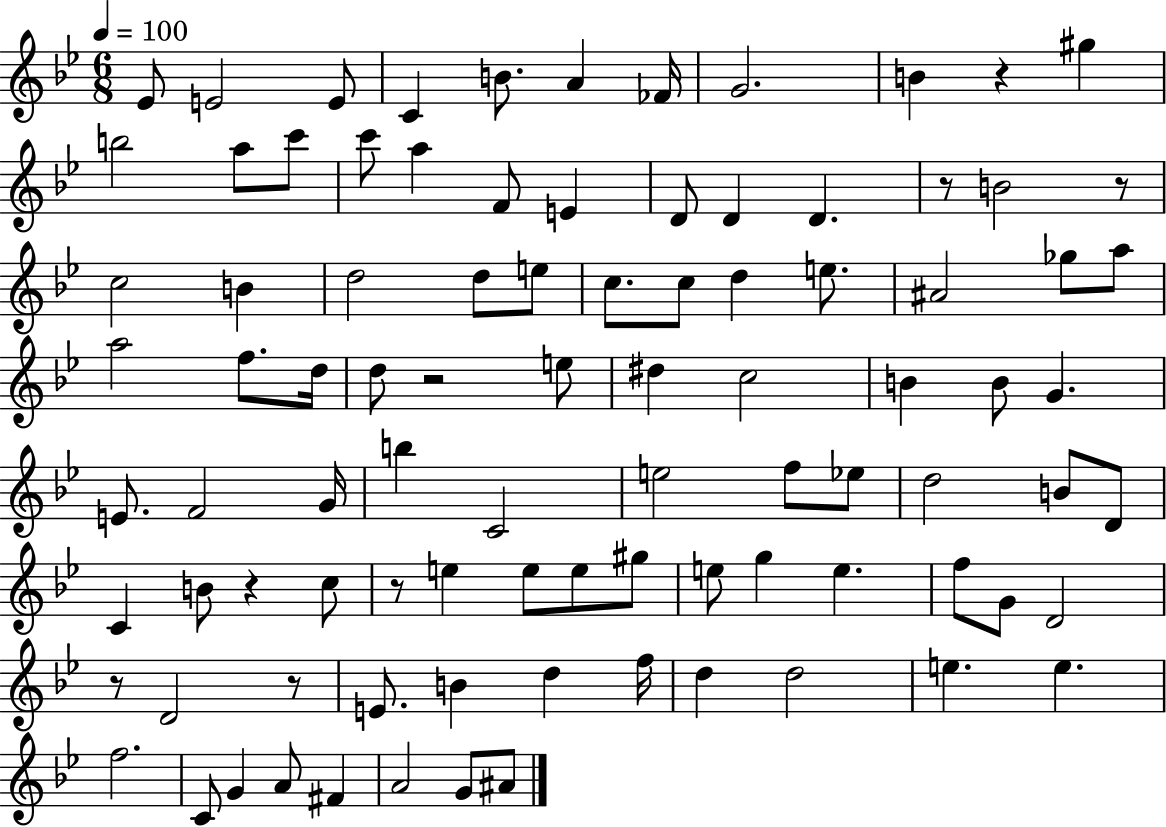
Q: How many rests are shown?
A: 8